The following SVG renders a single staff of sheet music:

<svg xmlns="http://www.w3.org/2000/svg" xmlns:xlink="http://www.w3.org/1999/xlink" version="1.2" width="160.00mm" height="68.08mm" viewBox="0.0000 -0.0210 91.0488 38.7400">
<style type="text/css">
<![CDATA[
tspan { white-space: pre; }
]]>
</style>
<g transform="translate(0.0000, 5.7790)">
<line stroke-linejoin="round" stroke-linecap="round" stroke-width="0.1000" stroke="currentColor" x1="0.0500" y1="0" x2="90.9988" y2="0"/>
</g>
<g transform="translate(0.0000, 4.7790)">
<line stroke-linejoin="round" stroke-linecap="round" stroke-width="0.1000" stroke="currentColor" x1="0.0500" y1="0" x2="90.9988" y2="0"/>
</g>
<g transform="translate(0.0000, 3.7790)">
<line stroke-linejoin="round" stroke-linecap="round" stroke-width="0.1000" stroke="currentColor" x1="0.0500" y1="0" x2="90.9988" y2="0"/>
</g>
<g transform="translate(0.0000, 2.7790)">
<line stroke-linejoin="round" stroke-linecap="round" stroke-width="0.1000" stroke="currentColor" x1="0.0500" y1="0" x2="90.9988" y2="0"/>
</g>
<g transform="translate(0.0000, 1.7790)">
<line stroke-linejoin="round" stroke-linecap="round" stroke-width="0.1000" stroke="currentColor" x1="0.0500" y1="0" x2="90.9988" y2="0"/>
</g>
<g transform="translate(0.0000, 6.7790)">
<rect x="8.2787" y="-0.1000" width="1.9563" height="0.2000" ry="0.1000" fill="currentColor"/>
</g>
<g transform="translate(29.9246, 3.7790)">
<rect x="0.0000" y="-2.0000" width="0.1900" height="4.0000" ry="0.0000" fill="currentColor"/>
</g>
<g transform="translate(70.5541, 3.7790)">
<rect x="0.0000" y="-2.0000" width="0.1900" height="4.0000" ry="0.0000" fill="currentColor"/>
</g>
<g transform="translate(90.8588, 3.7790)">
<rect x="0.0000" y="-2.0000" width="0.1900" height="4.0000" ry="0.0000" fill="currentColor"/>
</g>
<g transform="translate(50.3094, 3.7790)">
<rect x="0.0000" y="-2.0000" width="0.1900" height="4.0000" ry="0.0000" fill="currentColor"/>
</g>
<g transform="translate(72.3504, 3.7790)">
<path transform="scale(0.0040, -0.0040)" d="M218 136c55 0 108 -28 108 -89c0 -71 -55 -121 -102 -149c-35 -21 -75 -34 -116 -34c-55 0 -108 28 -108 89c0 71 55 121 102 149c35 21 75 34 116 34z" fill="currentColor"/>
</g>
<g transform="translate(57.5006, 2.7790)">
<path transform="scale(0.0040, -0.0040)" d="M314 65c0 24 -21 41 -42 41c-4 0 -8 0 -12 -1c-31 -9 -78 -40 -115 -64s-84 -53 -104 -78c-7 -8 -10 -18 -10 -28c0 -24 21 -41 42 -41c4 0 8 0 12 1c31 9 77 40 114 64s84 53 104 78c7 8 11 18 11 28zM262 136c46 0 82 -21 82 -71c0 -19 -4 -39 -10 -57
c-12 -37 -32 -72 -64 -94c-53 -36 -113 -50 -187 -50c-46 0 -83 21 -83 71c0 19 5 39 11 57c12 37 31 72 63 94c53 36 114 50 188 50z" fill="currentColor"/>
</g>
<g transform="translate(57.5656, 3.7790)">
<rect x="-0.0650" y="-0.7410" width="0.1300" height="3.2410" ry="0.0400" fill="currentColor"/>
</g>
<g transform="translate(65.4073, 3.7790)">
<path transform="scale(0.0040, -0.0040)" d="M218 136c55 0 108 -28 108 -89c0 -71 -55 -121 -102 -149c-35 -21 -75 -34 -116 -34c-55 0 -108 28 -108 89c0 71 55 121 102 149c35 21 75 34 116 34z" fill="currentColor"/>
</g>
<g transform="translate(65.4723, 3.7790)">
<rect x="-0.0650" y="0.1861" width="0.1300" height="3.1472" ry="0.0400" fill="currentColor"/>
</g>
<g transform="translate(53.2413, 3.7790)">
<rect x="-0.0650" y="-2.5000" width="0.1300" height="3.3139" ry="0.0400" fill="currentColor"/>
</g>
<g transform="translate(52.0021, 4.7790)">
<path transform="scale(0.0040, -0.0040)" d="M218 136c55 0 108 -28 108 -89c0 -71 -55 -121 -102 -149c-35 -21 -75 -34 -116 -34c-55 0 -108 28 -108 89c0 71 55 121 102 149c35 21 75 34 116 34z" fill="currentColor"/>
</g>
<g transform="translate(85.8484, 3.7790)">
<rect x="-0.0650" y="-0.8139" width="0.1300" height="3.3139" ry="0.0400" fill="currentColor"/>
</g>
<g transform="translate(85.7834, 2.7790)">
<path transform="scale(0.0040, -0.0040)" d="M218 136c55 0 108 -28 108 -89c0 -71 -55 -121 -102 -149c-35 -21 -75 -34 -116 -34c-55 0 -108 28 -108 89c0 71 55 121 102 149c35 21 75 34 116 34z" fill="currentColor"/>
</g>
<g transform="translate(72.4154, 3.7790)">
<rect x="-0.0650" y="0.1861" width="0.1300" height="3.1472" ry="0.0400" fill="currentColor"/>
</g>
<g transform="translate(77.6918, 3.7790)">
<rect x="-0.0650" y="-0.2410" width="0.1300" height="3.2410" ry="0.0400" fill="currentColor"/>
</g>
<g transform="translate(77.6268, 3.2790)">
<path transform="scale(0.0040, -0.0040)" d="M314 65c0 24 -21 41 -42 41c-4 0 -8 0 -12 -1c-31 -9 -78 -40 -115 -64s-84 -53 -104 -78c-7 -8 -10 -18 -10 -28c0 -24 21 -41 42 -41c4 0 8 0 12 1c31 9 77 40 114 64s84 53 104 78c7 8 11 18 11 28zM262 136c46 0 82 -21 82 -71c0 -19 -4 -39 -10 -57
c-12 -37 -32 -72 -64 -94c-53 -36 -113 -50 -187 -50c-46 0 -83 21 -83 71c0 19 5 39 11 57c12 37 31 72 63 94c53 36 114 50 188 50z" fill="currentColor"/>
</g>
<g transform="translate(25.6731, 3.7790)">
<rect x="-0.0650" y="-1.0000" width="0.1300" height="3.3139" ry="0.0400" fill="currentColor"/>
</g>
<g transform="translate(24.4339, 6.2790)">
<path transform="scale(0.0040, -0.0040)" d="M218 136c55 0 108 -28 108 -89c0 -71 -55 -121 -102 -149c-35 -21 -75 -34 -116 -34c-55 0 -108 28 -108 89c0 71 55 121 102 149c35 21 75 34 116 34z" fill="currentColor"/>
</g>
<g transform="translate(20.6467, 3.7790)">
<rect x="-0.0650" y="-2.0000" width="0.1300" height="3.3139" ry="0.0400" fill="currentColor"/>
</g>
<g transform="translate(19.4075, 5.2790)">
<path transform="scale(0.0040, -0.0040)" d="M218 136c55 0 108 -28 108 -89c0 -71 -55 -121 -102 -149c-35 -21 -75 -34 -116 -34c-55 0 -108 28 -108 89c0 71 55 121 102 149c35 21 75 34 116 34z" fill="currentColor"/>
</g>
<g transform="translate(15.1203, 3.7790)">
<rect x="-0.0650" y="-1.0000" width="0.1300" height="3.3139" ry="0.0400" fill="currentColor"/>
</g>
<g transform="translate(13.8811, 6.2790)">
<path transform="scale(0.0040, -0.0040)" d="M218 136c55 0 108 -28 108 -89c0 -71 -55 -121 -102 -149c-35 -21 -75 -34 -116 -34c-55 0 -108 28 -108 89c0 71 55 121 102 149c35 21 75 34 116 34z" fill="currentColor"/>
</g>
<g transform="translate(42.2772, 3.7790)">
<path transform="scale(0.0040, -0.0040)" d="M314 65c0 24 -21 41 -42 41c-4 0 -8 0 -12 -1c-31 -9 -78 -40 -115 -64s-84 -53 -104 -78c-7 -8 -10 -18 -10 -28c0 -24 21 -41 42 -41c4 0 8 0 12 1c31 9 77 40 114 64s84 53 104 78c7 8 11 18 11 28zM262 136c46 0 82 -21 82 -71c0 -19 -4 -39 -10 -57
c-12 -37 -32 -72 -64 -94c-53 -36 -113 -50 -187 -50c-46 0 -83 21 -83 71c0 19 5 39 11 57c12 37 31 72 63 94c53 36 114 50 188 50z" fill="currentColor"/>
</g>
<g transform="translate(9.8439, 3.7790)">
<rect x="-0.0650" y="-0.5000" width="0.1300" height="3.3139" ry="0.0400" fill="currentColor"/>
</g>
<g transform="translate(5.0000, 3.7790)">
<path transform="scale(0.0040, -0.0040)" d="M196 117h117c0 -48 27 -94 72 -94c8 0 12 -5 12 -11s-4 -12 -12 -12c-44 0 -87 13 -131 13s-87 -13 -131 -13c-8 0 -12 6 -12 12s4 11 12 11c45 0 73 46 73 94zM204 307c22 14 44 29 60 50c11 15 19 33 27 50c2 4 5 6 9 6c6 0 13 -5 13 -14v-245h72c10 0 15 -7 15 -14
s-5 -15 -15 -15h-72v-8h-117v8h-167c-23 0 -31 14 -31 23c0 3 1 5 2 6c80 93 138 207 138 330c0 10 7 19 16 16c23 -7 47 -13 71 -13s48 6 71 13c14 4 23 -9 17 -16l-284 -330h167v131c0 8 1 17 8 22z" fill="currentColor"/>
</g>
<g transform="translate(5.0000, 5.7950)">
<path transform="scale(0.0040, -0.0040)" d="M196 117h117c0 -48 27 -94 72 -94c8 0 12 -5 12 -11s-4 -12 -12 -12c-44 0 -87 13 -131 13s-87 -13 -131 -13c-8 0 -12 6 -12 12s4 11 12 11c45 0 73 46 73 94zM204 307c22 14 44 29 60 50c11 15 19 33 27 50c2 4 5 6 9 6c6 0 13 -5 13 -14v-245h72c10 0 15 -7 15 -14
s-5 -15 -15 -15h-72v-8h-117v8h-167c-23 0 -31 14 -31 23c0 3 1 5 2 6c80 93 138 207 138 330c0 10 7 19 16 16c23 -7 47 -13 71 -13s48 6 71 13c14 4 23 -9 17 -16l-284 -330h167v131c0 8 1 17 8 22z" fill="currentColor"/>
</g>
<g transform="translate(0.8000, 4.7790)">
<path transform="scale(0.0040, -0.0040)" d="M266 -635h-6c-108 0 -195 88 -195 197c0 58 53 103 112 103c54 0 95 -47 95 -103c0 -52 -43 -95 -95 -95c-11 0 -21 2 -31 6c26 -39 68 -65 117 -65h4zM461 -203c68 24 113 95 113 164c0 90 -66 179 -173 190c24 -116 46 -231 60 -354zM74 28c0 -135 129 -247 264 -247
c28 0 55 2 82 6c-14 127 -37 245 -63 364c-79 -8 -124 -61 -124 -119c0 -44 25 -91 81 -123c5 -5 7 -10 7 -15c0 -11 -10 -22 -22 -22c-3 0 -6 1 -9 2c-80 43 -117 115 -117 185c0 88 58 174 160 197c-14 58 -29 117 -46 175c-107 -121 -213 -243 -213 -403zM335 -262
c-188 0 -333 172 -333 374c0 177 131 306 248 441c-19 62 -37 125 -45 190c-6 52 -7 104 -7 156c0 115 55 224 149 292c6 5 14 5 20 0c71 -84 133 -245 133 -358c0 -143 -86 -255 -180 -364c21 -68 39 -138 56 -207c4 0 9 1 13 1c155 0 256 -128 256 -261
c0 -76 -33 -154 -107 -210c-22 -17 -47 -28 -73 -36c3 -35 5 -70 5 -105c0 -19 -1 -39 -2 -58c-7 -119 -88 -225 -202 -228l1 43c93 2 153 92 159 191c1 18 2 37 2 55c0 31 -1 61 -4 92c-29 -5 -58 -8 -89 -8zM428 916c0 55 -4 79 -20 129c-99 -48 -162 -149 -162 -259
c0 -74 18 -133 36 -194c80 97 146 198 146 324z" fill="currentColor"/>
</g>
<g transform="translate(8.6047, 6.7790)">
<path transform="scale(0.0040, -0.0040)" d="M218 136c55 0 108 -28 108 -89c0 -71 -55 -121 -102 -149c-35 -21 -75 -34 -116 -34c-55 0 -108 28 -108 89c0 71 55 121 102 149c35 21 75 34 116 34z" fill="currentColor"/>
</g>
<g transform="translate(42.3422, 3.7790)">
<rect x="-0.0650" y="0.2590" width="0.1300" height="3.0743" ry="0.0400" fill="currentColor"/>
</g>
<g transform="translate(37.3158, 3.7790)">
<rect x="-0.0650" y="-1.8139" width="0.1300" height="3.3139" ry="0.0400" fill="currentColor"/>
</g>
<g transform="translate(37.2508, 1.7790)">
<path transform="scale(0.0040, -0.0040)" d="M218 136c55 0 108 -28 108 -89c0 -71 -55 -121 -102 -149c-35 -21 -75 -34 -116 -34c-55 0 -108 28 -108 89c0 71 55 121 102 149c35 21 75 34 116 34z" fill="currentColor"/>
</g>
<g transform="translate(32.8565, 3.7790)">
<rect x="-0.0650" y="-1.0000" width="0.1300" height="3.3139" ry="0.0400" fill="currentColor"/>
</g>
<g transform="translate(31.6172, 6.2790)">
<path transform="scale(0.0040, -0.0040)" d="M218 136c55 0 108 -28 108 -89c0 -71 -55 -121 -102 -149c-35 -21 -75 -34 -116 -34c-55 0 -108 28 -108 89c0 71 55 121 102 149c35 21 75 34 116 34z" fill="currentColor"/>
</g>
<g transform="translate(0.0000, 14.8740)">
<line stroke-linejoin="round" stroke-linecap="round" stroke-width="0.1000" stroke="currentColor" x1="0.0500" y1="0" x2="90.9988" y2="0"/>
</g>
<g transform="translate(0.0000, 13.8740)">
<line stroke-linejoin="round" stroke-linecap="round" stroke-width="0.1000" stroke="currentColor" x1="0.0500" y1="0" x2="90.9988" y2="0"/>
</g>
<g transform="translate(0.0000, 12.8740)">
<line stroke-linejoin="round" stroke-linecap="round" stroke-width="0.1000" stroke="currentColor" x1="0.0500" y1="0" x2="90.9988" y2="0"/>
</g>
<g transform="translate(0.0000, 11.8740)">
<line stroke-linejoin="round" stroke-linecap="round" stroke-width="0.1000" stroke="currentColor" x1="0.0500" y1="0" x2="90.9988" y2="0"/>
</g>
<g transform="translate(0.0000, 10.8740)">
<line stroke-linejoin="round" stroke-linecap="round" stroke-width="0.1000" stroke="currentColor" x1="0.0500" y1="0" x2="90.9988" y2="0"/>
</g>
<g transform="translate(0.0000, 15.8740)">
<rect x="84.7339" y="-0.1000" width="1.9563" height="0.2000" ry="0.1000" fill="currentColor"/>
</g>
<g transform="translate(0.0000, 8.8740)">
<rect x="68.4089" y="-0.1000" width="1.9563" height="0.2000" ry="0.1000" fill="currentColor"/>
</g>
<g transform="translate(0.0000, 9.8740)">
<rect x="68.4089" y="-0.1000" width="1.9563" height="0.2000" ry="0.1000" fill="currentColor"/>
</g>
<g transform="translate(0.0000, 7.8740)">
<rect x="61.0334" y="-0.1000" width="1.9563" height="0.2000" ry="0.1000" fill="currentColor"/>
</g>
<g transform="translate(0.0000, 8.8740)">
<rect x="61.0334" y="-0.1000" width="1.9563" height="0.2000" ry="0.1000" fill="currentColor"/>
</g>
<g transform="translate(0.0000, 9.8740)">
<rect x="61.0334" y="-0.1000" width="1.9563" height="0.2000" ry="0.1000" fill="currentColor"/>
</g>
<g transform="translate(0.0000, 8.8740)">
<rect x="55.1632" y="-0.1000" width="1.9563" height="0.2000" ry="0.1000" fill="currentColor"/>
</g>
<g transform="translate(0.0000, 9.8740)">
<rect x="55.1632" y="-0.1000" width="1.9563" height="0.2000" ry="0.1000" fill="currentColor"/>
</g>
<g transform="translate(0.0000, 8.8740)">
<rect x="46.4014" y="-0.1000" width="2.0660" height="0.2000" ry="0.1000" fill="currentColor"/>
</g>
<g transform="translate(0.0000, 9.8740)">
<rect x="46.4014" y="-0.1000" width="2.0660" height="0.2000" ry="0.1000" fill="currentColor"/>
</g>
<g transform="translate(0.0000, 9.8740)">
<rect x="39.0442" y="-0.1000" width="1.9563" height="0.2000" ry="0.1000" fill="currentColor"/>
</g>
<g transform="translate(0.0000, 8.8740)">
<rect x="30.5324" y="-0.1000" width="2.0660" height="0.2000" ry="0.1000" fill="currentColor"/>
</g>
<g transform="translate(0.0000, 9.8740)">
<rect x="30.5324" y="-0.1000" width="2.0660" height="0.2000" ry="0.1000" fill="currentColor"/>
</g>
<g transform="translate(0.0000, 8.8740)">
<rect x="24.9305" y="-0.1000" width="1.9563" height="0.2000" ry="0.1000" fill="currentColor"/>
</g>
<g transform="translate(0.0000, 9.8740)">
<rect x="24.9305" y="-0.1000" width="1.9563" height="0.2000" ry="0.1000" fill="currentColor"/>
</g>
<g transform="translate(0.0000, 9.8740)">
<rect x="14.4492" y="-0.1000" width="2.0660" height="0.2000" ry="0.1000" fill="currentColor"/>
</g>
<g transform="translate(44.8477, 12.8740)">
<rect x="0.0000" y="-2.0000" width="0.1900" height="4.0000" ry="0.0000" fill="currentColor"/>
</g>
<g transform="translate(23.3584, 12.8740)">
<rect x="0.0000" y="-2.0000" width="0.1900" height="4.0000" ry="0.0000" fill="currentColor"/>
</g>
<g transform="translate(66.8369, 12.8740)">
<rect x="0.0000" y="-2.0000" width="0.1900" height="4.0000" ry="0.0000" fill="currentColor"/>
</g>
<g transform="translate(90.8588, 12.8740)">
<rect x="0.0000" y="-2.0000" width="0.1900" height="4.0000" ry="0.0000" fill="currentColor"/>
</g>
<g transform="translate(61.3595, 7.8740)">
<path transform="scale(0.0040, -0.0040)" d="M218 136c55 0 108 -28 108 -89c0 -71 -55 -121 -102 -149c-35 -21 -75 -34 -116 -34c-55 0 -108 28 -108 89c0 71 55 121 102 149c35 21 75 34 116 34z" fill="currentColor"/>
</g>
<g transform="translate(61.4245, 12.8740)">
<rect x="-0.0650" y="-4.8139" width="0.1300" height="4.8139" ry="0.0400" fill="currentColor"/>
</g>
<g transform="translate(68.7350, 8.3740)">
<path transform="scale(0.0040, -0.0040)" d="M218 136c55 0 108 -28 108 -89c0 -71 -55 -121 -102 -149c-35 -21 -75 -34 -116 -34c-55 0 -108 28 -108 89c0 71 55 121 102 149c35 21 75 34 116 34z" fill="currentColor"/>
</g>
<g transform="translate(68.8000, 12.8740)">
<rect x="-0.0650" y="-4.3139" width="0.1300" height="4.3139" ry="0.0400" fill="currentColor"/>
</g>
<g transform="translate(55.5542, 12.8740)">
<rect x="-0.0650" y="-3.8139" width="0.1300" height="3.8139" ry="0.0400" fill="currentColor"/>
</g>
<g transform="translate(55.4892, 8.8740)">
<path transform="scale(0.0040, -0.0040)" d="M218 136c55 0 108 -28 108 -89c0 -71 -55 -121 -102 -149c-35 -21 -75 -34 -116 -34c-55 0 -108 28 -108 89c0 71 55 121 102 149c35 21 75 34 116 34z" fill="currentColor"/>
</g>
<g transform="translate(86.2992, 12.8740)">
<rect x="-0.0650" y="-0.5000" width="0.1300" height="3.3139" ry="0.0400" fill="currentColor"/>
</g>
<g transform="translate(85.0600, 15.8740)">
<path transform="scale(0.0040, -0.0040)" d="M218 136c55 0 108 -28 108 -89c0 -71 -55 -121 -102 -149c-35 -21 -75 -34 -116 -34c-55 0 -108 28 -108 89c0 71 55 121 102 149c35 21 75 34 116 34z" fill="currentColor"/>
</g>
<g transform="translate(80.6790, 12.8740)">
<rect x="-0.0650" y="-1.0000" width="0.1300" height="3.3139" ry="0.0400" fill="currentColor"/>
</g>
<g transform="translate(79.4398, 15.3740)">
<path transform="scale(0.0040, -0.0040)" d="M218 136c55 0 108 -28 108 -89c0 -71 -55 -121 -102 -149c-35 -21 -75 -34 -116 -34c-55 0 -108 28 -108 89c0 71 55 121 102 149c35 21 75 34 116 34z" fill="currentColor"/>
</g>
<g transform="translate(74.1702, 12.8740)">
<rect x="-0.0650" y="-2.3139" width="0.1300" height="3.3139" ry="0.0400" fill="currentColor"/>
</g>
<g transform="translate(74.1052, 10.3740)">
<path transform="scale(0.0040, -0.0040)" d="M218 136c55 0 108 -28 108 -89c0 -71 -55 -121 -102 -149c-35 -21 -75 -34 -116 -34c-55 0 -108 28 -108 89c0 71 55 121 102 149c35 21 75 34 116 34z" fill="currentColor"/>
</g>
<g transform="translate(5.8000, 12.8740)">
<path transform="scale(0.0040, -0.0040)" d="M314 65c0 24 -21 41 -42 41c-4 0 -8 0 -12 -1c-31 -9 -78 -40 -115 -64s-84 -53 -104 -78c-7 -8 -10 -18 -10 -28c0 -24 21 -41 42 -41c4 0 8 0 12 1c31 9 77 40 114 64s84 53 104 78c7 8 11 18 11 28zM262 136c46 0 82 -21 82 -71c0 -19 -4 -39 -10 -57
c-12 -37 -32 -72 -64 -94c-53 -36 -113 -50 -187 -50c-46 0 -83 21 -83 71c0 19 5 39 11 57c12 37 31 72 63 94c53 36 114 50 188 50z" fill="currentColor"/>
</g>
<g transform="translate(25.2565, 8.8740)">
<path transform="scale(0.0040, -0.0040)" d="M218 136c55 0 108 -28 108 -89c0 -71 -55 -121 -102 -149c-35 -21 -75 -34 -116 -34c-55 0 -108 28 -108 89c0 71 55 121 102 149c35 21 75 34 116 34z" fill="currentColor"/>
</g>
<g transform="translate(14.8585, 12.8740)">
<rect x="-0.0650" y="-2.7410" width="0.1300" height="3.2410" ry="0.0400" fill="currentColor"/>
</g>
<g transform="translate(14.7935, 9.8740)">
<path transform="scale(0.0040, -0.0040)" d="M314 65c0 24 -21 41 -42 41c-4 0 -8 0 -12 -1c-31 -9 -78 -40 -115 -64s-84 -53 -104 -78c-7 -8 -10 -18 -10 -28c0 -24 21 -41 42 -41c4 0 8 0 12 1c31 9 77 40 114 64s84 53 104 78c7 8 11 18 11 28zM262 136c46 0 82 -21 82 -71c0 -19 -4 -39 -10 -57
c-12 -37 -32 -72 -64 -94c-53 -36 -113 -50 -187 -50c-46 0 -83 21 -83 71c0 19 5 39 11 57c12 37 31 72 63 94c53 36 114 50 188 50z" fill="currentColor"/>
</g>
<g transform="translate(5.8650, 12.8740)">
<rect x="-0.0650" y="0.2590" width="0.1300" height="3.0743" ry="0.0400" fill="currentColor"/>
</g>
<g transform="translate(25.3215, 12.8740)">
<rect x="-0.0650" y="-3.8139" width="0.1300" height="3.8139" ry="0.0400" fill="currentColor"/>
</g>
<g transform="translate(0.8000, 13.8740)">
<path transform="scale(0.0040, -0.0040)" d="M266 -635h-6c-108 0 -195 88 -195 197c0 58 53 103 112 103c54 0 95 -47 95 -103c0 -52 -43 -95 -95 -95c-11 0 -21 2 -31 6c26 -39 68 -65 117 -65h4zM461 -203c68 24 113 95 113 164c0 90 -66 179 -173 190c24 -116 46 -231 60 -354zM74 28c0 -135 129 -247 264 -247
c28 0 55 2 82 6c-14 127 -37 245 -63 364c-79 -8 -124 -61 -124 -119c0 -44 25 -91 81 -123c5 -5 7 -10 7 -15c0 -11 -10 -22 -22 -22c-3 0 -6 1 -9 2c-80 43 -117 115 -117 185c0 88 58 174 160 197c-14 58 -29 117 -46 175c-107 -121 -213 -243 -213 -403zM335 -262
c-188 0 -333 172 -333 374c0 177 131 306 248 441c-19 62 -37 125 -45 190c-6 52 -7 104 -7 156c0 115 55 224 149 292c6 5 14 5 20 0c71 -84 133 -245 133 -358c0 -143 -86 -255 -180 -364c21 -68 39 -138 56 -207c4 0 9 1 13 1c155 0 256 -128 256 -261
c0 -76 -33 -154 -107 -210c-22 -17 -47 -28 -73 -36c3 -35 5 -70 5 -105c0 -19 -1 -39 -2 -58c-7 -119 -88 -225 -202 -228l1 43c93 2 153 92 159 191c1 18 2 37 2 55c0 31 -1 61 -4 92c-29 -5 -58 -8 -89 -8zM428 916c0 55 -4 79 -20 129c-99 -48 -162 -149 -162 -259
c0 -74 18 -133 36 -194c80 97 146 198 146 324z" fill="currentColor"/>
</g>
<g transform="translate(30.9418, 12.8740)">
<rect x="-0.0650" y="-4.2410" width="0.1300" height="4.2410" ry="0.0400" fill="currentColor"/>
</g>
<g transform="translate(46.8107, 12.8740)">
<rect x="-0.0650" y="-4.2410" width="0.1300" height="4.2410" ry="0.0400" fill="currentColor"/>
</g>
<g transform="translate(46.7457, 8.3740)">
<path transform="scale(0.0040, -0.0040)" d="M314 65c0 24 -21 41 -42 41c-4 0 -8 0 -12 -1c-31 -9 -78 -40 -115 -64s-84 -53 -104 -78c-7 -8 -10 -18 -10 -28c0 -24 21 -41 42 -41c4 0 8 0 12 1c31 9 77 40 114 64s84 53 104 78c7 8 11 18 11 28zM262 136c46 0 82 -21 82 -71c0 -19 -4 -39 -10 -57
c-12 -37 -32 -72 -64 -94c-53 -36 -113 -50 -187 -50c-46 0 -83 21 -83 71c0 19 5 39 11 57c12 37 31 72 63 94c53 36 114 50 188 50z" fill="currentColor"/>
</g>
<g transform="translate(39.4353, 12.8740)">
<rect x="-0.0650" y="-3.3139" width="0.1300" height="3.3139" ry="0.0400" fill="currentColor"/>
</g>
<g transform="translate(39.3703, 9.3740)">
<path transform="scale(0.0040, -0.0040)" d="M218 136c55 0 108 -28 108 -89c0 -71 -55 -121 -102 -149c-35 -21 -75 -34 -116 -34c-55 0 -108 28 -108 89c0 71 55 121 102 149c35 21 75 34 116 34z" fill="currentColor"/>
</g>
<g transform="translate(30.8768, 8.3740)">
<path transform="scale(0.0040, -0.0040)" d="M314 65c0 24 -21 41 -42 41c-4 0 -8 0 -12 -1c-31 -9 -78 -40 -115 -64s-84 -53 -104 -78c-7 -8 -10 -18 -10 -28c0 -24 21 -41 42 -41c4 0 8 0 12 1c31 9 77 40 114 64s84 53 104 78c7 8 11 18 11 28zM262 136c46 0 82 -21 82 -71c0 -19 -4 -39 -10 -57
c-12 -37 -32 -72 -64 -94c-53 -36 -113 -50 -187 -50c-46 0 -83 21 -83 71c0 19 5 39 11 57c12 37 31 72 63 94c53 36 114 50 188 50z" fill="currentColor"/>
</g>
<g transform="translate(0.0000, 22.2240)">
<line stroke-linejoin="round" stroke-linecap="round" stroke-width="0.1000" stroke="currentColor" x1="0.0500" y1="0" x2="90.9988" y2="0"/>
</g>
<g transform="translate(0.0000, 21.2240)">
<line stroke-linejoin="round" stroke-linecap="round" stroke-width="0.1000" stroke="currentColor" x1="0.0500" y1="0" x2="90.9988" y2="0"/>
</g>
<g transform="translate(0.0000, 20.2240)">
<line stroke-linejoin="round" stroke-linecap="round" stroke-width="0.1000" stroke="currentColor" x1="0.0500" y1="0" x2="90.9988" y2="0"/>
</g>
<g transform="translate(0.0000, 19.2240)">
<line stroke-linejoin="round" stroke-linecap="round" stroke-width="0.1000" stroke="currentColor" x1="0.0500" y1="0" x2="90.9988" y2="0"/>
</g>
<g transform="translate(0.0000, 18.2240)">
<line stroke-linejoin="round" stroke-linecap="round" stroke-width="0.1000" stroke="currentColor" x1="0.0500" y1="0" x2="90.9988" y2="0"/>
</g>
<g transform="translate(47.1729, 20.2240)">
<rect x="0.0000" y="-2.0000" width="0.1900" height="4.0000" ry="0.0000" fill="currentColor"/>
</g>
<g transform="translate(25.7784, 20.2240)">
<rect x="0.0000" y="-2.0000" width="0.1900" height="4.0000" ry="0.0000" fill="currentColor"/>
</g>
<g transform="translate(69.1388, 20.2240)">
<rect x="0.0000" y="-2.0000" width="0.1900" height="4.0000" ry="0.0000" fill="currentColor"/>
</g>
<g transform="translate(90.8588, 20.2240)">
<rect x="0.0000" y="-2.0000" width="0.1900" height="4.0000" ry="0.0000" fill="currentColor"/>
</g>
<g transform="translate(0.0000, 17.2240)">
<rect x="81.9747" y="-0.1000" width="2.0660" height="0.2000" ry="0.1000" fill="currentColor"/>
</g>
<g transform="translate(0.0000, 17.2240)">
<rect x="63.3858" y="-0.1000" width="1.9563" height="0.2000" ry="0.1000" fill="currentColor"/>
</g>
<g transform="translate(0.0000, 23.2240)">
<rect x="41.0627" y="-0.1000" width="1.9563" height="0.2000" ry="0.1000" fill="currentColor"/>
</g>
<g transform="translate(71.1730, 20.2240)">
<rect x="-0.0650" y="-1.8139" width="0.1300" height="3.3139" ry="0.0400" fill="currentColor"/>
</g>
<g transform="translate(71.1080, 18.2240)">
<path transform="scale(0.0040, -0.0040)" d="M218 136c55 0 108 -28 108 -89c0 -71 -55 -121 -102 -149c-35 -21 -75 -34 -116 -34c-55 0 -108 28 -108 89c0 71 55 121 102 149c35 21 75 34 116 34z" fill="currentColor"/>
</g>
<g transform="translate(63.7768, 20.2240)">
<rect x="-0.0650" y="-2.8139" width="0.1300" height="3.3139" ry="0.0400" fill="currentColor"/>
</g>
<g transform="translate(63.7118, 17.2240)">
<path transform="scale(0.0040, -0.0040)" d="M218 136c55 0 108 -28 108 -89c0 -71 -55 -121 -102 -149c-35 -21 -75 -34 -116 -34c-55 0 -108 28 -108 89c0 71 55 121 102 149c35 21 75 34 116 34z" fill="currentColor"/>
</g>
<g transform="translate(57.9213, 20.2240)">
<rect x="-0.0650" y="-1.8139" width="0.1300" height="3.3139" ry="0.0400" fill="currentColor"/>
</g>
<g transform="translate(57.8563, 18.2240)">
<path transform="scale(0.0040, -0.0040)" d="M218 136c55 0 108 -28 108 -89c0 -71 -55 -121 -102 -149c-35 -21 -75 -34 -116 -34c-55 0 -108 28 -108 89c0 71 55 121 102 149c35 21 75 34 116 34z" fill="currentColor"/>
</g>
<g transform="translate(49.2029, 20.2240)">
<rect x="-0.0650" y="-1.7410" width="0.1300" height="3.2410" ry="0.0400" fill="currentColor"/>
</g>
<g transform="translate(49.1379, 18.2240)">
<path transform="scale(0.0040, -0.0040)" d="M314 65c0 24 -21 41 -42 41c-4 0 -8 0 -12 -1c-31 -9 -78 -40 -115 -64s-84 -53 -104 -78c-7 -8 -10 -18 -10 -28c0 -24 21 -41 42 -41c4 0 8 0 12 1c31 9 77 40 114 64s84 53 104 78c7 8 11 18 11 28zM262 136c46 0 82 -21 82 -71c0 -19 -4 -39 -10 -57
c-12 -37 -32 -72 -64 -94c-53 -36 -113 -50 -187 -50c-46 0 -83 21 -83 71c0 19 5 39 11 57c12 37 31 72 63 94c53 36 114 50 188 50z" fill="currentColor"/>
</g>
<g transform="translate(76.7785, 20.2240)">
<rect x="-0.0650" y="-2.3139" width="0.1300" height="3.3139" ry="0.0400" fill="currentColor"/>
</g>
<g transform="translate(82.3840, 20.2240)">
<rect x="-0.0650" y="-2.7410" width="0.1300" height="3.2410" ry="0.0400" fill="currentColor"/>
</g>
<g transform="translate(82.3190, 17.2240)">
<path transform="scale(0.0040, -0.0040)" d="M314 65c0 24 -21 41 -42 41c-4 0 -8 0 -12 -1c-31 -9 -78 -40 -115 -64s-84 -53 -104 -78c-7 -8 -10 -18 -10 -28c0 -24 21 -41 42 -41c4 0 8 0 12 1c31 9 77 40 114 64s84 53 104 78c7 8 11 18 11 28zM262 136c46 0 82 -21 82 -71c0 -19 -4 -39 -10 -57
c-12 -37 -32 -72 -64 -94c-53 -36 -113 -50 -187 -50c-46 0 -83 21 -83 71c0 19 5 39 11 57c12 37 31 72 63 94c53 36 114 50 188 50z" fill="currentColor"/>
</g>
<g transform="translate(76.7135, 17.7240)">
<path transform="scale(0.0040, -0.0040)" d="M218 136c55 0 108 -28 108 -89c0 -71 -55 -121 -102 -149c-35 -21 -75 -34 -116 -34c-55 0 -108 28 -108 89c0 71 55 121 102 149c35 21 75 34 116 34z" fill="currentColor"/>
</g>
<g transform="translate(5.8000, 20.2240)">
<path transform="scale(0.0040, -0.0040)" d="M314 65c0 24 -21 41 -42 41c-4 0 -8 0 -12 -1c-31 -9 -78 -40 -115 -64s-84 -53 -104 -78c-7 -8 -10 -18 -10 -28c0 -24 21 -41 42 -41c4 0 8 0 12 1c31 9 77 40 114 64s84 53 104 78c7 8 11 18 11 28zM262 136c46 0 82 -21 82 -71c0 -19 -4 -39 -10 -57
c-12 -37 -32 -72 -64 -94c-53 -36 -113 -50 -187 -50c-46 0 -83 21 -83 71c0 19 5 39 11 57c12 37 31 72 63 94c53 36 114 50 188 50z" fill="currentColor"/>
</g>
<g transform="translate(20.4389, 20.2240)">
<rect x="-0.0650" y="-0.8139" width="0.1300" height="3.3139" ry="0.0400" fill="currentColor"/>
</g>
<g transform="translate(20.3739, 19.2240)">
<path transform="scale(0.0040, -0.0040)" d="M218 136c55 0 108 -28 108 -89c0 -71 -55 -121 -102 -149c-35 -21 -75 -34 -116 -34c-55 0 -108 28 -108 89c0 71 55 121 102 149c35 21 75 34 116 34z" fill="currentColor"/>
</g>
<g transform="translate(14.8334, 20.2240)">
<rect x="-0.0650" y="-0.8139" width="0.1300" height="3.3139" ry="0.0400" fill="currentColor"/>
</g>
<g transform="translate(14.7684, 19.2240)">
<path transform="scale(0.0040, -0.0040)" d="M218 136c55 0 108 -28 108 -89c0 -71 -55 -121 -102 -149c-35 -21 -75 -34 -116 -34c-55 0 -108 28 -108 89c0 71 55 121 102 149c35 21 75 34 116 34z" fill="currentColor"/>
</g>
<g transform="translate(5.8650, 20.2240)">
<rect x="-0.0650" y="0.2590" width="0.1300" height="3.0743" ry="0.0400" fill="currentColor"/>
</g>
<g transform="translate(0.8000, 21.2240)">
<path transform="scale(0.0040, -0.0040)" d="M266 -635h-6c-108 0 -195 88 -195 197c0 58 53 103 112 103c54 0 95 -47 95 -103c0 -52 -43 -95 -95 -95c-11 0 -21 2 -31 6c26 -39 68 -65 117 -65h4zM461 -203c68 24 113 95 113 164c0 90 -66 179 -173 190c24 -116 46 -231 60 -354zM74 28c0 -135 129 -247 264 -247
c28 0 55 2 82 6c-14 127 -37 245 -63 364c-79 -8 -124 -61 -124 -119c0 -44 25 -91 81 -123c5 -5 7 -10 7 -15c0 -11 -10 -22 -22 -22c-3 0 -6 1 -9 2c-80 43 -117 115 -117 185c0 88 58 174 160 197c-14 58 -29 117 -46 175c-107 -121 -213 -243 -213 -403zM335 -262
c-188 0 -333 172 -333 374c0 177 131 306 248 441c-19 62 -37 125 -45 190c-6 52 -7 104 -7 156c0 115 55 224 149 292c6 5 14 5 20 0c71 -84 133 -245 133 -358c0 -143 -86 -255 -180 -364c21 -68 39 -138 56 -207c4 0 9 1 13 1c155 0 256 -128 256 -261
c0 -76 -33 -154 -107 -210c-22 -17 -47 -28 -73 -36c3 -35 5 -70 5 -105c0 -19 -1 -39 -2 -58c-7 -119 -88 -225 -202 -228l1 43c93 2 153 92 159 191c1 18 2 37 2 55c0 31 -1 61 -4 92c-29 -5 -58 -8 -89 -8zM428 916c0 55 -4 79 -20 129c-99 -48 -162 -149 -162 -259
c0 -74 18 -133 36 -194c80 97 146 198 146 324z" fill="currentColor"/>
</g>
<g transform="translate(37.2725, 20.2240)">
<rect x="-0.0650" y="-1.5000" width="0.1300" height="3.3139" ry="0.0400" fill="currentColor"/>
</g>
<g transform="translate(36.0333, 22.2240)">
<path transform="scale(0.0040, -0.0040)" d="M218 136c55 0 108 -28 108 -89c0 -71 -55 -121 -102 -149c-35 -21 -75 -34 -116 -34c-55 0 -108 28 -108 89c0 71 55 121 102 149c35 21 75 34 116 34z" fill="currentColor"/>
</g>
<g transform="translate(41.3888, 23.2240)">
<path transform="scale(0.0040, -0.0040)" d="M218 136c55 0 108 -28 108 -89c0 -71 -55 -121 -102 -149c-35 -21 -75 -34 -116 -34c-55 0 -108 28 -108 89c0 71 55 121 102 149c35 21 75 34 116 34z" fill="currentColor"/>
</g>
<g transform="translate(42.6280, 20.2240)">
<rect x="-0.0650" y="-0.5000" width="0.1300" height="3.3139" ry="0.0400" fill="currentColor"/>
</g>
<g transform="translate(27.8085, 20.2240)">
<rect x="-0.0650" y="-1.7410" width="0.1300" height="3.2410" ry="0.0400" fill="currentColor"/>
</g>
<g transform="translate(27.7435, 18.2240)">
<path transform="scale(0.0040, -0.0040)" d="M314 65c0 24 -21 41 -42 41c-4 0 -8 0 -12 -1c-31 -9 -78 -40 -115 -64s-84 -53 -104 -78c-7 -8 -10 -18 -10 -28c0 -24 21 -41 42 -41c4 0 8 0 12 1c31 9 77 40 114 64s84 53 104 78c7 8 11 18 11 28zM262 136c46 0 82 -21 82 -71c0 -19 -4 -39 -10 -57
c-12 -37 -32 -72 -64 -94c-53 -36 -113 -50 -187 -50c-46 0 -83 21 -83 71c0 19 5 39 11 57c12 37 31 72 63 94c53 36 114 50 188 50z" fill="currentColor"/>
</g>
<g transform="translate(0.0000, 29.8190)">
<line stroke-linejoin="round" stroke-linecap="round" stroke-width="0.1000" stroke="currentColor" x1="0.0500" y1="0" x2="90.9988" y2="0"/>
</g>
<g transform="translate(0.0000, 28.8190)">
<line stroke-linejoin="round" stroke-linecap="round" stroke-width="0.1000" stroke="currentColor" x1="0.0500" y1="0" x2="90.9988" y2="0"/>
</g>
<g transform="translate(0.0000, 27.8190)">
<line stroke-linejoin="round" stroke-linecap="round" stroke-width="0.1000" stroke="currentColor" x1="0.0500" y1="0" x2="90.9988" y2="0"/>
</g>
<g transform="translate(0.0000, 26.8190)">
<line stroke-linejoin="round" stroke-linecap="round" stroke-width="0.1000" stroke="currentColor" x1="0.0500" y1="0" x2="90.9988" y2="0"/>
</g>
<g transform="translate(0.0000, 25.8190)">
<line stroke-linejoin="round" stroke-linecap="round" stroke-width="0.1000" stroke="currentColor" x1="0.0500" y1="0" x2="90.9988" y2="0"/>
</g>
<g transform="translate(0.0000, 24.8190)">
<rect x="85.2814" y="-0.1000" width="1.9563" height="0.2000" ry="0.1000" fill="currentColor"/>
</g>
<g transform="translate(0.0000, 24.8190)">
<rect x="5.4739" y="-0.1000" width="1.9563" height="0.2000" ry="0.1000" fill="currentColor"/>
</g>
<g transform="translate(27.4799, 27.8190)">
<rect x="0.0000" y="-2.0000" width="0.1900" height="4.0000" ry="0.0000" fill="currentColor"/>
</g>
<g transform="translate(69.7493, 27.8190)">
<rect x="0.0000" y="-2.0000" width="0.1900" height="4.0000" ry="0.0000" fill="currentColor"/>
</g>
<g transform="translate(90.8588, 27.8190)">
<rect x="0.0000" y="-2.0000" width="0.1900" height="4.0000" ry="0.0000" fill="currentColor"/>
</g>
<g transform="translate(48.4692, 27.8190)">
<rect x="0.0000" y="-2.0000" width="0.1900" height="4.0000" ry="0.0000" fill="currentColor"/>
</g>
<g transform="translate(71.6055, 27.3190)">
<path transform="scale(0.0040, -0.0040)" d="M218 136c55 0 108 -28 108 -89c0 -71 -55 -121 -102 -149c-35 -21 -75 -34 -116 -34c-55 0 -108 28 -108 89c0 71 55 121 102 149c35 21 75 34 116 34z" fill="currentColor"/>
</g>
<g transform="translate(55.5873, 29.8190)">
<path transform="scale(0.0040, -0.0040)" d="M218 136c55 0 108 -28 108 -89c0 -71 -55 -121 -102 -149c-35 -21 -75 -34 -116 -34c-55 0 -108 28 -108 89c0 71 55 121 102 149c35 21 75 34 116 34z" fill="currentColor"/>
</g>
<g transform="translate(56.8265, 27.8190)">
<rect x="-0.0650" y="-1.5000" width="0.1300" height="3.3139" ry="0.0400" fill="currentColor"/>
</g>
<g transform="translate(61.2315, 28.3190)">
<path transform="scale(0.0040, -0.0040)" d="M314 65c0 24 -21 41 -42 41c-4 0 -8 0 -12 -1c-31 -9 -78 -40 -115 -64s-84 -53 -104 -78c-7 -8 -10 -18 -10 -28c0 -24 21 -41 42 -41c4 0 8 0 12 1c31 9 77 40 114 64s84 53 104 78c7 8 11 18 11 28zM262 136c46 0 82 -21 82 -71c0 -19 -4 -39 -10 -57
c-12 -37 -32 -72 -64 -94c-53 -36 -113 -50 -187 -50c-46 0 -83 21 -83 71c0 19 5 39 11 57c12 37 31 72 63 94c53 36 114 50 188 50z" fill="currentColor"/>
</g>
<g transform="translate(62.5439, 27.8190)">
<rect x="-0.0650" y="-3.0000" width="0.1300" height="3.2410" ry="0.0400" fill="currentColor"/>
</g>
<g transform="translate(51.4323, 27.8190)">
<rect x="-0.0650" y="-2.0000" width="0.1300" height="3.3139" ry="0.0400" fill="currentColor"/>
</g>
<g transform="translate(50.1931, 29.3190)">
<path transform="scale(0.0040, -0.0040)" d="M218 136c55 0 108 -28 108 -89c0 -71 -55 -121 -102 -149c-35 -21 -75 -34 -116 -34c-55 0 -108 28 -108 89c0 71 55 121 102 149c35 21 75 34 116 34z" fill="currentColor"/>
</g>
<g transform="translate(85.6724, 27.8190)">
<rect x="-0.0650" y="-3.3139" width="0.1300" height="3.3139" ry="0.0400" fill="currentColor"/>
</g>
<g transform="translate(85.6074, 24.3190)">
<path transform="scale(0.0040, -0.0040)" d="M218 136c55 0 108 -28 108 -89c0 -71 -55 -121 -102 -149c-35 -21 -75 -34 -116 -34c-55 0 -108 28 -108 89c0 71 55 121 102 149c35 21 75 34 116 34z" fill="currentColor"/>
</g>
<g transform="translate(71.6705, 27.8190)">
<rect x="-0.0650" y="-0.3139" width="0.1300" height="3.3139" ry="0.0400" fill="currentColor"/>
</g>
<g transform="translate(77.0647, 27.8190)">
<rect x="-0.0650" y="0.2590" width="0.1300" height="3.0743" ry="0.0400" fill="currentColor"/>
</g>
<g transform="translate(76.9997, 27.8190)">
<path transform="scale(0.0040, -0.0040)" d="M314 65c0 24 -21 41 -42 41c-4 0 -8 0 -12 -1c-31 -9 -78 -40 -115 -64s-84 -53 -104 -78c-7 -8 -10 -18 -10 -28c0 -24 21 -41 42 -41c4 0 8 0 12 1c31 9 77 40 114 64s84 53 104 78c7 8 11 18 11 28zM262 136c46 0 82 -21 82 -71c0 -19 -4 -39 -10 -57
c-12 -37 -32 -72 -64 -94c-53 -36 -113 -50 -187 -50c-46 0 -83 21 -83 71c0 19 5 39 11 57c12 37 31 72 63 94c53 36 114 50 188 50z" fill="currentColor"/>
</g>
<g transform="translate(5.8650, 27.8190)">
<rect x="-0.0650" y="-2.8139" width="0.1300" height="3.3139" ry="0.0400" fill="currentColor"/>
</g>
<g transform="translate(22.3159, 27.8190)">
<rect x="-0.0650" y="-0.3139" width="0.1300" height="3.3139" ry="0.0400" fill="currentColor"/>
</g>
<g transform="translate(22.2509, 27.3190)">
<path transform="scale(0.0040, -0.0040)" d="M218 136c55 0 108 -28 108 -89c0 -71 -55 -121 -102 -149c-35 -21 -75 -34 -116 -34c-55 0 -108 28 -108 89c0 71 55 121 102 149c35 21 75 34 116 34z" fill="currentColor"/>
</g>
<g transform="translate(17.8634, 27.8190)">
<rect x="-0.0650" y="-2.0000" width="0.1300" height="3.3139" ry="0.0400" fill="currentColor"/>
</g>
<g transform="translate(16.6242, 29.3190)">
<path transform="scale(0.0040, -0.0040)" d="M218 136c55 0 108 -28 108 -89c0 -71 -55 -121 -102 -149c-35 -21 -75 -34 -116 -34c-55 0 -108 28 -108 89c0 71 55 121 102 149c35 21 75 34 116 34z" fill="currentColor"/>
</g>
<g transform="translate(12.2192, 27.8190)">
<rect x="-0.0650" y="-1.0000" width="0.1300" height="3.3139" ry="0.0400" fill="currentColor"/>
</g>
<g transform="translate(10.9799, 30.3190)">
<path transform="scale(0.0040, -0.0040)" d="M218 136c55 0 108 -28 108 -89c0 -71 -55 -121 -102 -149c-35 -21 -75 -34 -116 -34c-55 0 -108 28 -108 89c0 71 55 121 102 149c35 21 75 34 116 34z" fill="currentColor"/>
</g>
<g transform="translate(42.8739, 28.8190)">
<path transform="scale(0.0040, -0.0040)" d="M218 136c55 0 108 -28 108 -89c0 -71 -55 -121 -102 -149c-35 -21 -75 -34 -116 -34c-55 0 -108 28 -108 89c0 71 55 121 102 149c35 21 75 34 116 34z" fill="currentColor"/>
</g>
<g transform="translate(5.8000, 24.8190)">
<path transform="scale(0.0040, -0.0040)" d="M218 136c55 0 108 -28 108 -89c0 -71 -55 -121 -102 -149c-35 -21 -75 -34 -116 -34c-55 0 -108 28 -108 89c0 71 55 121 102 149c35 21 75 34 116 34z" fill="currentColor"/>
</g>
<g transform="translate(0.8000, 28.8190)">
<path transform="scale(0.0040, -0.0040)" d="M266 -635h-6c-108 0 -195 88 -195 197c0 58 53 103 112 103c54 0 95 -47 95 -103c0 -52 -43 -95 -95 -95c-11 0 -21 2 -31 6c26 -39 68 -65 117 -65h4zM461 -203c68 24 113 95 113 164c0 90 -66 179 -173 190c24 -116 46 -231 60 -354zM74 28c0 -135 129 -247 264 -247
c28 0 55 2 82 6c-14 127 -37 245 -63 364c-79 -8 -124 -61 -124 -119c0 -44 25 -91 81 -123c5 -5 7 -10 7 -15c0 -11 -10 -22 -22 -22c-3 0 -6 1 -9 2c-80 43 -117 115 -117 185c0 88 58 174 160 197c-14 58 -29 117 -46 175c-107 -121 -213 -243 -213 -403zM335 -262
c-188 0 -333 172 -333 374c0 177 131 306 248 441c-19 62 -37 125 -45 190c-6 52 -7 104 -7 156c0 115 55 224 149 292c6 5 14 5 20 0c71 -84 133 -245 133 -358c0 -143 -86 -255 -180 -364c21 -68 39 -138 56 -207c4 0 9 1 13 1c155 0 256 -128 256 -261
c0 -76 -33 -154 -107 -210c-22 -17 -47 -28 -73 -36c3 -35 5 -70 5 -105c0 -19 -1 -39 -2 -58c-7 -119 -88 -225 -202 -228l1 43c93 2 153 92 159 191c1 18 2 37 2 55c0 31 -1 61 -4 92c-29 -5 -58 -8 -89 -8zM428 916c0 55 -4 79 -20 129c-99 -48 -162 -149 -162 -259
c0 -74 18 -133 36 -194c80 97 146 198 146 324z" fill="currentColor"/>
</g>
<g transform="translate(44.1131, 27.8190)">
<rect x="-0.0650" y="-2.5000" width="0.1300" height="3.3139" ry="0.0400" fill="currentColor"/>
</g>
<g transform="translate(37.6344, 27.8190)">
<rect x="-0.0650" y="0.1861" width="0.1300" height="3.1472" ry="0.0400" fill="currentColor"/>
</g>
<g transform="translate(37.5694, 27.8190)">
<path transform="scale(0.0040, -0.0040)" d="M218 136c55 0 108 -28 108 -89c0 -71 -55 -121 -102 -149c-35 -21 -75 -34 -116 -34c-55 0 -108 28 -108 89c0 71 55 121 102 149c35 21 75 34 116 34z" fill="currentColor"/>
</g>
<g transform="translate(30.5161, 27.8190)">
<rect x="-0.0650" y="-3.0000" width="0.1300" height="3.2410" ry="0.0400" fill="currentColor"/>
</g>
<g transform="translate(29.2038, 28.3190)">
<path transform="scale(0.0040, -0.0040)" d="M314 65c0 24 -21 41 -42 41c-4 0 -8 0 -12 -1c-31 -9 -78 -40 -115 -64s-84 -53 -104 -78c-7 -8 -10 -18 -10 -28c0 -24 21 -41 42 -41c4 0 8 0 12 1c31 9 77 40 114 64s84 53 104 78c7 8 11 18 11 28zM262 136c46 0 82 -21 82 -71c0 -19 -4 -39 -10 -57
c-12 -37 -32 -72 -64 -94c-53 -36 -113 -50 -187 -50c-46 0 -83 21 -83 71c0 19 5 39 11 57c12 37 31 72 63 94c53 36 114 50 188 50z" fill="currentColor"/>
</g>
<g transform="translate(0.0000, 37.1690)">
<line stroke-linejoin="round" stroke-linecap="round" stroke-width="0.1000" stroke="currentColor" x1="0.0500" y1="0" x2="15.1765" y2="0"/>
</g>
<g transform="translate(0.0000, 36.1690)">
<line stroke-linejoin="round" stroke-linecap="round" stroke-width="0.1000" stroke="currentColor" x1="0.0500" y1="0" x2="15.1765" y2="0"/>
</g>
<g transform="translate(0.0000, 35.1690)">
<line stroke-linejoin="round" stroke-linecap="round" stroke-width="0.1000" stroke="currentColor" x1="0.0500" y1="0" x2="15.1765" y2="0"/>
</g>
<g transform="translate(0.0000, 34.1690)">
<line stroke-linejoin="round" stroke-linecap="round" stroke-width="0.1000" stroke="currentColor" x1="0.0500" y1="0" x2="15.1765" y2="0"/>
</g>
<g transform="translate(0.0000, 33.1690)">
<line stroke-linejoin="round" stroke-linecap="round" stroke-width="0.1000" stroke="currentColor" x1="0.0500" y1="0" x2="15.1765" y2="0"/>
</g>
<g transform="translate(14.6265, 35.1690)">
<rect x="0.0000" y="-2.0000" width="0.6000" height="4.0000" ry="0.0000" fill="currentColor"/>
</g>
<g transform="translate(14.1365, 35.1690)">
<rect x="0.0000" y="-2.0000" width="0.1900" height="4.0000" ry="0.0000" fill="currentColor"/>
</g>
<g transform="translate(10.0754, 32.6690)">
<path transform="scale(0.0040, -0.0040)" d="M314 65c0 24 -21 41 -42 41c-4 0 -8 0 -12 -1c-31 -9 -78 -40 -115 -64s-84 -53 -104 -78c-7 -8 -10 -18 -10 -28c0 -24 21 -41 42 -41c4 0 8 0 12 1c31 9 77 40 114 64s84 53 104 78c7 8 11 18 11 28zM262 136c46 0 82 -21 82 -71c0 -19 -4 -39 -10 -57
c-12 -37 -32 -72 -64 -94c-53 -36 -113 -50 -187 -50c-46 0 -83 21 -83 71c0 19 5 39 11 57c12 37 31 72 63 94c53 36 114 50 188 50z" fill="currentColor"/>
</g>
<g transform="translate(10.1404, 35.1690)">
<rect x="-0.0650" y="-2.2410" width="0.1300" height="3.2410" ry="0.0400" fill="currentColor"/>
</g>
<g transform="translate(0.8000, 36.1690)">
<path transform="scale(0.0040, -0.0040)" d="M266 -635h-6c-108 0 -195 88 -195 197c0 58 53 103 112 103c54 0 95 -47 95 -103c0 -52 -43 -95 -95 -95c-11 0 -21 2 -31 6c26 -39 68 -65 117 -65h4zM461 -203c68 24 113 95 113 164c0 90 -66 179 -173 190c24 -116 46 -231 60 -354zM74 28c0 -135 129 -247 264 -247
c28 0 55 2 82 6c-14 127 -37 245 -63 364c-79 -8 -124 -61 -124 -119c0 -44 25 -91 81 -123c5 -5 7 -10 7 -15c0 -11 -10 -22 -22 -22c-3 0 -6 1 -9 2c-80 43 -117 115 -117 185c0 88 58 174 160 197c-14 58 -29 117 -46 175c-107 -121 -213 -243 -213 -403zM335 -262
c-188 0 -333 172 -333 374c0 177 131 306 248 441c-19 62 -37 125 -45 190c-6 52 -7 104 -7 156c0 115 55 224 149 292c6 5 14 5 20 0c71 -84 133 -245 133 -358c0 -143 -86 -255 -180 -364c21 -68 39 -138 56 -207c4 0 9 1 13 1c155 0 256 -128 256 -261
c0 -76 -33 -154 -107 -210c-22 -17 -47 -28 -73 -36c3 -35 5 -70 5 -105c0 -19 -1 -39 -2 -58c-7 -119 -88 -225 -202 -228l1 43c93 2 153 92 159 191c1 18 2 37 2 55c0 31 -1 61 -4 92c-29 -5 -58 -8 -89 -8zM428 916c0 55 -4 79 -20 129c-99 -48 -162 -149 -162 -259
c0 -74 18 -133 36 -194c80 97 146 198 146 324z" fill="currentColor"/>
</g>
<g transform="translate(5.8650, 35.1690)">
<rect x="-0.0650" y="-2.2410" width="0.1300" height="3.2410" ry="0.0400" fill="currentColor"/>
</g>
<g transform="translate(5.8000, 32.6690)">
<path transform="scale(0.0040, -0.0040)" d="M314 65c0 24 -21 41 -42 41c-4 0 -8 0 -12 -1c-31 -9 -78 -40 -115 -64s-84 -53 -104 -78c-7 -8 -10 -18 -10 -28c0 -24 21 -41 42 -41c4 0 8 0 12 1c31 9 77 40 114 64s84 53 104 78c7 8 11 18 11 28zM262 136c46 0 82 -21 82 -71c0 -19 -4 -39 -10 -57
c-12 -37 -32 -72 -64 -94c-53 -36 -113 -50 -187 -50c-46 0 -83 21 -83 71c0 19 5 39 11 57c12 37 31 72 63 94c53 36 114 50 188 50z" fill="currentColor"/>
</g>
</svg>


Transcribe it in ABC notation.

X:1
T:
M:4/4
L:1/8
K:C
C2 D2 F2 D2 | D2 f2 B4 | G2 d4 B2 | B2 c4 d2 |
B4 a4 | c'2 d'4 b2 | d'4 c'2 e'2 | d'2 g2 D2 C2 |
B4 d2 d2 | f4 E2 C2 | f4 f2 a2 | f2 g2 a4 |
a2 D2 F2 c2 | A4 B2 G2 | F2 E2 A4 | c2 B4 b2 |
g4 g4 |]